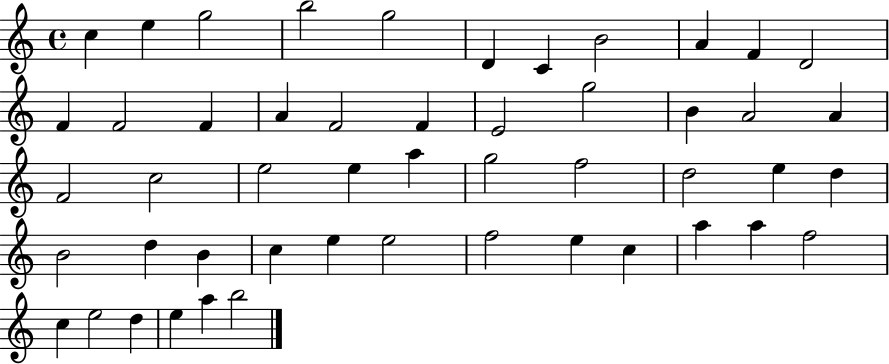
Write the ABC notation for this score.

X:1
T:
M:C
L:1/8
K:C
c2 e2 g4 | b4 g4 | D2 C2 B4 | A2 F2 D4 |
F2 F4 F2 | A2 F4 F2 | E4 g4 | B2 A4 A2 |
F4 c4 | e4 e2 a2 | g4 f4 | d4 e2 d2 |
B4 d2 B2 | c2 e2 e4 | f4 e2 c2 | a2 a2 f4 |
c2 e4 d2 | e2 a2 b4 |]